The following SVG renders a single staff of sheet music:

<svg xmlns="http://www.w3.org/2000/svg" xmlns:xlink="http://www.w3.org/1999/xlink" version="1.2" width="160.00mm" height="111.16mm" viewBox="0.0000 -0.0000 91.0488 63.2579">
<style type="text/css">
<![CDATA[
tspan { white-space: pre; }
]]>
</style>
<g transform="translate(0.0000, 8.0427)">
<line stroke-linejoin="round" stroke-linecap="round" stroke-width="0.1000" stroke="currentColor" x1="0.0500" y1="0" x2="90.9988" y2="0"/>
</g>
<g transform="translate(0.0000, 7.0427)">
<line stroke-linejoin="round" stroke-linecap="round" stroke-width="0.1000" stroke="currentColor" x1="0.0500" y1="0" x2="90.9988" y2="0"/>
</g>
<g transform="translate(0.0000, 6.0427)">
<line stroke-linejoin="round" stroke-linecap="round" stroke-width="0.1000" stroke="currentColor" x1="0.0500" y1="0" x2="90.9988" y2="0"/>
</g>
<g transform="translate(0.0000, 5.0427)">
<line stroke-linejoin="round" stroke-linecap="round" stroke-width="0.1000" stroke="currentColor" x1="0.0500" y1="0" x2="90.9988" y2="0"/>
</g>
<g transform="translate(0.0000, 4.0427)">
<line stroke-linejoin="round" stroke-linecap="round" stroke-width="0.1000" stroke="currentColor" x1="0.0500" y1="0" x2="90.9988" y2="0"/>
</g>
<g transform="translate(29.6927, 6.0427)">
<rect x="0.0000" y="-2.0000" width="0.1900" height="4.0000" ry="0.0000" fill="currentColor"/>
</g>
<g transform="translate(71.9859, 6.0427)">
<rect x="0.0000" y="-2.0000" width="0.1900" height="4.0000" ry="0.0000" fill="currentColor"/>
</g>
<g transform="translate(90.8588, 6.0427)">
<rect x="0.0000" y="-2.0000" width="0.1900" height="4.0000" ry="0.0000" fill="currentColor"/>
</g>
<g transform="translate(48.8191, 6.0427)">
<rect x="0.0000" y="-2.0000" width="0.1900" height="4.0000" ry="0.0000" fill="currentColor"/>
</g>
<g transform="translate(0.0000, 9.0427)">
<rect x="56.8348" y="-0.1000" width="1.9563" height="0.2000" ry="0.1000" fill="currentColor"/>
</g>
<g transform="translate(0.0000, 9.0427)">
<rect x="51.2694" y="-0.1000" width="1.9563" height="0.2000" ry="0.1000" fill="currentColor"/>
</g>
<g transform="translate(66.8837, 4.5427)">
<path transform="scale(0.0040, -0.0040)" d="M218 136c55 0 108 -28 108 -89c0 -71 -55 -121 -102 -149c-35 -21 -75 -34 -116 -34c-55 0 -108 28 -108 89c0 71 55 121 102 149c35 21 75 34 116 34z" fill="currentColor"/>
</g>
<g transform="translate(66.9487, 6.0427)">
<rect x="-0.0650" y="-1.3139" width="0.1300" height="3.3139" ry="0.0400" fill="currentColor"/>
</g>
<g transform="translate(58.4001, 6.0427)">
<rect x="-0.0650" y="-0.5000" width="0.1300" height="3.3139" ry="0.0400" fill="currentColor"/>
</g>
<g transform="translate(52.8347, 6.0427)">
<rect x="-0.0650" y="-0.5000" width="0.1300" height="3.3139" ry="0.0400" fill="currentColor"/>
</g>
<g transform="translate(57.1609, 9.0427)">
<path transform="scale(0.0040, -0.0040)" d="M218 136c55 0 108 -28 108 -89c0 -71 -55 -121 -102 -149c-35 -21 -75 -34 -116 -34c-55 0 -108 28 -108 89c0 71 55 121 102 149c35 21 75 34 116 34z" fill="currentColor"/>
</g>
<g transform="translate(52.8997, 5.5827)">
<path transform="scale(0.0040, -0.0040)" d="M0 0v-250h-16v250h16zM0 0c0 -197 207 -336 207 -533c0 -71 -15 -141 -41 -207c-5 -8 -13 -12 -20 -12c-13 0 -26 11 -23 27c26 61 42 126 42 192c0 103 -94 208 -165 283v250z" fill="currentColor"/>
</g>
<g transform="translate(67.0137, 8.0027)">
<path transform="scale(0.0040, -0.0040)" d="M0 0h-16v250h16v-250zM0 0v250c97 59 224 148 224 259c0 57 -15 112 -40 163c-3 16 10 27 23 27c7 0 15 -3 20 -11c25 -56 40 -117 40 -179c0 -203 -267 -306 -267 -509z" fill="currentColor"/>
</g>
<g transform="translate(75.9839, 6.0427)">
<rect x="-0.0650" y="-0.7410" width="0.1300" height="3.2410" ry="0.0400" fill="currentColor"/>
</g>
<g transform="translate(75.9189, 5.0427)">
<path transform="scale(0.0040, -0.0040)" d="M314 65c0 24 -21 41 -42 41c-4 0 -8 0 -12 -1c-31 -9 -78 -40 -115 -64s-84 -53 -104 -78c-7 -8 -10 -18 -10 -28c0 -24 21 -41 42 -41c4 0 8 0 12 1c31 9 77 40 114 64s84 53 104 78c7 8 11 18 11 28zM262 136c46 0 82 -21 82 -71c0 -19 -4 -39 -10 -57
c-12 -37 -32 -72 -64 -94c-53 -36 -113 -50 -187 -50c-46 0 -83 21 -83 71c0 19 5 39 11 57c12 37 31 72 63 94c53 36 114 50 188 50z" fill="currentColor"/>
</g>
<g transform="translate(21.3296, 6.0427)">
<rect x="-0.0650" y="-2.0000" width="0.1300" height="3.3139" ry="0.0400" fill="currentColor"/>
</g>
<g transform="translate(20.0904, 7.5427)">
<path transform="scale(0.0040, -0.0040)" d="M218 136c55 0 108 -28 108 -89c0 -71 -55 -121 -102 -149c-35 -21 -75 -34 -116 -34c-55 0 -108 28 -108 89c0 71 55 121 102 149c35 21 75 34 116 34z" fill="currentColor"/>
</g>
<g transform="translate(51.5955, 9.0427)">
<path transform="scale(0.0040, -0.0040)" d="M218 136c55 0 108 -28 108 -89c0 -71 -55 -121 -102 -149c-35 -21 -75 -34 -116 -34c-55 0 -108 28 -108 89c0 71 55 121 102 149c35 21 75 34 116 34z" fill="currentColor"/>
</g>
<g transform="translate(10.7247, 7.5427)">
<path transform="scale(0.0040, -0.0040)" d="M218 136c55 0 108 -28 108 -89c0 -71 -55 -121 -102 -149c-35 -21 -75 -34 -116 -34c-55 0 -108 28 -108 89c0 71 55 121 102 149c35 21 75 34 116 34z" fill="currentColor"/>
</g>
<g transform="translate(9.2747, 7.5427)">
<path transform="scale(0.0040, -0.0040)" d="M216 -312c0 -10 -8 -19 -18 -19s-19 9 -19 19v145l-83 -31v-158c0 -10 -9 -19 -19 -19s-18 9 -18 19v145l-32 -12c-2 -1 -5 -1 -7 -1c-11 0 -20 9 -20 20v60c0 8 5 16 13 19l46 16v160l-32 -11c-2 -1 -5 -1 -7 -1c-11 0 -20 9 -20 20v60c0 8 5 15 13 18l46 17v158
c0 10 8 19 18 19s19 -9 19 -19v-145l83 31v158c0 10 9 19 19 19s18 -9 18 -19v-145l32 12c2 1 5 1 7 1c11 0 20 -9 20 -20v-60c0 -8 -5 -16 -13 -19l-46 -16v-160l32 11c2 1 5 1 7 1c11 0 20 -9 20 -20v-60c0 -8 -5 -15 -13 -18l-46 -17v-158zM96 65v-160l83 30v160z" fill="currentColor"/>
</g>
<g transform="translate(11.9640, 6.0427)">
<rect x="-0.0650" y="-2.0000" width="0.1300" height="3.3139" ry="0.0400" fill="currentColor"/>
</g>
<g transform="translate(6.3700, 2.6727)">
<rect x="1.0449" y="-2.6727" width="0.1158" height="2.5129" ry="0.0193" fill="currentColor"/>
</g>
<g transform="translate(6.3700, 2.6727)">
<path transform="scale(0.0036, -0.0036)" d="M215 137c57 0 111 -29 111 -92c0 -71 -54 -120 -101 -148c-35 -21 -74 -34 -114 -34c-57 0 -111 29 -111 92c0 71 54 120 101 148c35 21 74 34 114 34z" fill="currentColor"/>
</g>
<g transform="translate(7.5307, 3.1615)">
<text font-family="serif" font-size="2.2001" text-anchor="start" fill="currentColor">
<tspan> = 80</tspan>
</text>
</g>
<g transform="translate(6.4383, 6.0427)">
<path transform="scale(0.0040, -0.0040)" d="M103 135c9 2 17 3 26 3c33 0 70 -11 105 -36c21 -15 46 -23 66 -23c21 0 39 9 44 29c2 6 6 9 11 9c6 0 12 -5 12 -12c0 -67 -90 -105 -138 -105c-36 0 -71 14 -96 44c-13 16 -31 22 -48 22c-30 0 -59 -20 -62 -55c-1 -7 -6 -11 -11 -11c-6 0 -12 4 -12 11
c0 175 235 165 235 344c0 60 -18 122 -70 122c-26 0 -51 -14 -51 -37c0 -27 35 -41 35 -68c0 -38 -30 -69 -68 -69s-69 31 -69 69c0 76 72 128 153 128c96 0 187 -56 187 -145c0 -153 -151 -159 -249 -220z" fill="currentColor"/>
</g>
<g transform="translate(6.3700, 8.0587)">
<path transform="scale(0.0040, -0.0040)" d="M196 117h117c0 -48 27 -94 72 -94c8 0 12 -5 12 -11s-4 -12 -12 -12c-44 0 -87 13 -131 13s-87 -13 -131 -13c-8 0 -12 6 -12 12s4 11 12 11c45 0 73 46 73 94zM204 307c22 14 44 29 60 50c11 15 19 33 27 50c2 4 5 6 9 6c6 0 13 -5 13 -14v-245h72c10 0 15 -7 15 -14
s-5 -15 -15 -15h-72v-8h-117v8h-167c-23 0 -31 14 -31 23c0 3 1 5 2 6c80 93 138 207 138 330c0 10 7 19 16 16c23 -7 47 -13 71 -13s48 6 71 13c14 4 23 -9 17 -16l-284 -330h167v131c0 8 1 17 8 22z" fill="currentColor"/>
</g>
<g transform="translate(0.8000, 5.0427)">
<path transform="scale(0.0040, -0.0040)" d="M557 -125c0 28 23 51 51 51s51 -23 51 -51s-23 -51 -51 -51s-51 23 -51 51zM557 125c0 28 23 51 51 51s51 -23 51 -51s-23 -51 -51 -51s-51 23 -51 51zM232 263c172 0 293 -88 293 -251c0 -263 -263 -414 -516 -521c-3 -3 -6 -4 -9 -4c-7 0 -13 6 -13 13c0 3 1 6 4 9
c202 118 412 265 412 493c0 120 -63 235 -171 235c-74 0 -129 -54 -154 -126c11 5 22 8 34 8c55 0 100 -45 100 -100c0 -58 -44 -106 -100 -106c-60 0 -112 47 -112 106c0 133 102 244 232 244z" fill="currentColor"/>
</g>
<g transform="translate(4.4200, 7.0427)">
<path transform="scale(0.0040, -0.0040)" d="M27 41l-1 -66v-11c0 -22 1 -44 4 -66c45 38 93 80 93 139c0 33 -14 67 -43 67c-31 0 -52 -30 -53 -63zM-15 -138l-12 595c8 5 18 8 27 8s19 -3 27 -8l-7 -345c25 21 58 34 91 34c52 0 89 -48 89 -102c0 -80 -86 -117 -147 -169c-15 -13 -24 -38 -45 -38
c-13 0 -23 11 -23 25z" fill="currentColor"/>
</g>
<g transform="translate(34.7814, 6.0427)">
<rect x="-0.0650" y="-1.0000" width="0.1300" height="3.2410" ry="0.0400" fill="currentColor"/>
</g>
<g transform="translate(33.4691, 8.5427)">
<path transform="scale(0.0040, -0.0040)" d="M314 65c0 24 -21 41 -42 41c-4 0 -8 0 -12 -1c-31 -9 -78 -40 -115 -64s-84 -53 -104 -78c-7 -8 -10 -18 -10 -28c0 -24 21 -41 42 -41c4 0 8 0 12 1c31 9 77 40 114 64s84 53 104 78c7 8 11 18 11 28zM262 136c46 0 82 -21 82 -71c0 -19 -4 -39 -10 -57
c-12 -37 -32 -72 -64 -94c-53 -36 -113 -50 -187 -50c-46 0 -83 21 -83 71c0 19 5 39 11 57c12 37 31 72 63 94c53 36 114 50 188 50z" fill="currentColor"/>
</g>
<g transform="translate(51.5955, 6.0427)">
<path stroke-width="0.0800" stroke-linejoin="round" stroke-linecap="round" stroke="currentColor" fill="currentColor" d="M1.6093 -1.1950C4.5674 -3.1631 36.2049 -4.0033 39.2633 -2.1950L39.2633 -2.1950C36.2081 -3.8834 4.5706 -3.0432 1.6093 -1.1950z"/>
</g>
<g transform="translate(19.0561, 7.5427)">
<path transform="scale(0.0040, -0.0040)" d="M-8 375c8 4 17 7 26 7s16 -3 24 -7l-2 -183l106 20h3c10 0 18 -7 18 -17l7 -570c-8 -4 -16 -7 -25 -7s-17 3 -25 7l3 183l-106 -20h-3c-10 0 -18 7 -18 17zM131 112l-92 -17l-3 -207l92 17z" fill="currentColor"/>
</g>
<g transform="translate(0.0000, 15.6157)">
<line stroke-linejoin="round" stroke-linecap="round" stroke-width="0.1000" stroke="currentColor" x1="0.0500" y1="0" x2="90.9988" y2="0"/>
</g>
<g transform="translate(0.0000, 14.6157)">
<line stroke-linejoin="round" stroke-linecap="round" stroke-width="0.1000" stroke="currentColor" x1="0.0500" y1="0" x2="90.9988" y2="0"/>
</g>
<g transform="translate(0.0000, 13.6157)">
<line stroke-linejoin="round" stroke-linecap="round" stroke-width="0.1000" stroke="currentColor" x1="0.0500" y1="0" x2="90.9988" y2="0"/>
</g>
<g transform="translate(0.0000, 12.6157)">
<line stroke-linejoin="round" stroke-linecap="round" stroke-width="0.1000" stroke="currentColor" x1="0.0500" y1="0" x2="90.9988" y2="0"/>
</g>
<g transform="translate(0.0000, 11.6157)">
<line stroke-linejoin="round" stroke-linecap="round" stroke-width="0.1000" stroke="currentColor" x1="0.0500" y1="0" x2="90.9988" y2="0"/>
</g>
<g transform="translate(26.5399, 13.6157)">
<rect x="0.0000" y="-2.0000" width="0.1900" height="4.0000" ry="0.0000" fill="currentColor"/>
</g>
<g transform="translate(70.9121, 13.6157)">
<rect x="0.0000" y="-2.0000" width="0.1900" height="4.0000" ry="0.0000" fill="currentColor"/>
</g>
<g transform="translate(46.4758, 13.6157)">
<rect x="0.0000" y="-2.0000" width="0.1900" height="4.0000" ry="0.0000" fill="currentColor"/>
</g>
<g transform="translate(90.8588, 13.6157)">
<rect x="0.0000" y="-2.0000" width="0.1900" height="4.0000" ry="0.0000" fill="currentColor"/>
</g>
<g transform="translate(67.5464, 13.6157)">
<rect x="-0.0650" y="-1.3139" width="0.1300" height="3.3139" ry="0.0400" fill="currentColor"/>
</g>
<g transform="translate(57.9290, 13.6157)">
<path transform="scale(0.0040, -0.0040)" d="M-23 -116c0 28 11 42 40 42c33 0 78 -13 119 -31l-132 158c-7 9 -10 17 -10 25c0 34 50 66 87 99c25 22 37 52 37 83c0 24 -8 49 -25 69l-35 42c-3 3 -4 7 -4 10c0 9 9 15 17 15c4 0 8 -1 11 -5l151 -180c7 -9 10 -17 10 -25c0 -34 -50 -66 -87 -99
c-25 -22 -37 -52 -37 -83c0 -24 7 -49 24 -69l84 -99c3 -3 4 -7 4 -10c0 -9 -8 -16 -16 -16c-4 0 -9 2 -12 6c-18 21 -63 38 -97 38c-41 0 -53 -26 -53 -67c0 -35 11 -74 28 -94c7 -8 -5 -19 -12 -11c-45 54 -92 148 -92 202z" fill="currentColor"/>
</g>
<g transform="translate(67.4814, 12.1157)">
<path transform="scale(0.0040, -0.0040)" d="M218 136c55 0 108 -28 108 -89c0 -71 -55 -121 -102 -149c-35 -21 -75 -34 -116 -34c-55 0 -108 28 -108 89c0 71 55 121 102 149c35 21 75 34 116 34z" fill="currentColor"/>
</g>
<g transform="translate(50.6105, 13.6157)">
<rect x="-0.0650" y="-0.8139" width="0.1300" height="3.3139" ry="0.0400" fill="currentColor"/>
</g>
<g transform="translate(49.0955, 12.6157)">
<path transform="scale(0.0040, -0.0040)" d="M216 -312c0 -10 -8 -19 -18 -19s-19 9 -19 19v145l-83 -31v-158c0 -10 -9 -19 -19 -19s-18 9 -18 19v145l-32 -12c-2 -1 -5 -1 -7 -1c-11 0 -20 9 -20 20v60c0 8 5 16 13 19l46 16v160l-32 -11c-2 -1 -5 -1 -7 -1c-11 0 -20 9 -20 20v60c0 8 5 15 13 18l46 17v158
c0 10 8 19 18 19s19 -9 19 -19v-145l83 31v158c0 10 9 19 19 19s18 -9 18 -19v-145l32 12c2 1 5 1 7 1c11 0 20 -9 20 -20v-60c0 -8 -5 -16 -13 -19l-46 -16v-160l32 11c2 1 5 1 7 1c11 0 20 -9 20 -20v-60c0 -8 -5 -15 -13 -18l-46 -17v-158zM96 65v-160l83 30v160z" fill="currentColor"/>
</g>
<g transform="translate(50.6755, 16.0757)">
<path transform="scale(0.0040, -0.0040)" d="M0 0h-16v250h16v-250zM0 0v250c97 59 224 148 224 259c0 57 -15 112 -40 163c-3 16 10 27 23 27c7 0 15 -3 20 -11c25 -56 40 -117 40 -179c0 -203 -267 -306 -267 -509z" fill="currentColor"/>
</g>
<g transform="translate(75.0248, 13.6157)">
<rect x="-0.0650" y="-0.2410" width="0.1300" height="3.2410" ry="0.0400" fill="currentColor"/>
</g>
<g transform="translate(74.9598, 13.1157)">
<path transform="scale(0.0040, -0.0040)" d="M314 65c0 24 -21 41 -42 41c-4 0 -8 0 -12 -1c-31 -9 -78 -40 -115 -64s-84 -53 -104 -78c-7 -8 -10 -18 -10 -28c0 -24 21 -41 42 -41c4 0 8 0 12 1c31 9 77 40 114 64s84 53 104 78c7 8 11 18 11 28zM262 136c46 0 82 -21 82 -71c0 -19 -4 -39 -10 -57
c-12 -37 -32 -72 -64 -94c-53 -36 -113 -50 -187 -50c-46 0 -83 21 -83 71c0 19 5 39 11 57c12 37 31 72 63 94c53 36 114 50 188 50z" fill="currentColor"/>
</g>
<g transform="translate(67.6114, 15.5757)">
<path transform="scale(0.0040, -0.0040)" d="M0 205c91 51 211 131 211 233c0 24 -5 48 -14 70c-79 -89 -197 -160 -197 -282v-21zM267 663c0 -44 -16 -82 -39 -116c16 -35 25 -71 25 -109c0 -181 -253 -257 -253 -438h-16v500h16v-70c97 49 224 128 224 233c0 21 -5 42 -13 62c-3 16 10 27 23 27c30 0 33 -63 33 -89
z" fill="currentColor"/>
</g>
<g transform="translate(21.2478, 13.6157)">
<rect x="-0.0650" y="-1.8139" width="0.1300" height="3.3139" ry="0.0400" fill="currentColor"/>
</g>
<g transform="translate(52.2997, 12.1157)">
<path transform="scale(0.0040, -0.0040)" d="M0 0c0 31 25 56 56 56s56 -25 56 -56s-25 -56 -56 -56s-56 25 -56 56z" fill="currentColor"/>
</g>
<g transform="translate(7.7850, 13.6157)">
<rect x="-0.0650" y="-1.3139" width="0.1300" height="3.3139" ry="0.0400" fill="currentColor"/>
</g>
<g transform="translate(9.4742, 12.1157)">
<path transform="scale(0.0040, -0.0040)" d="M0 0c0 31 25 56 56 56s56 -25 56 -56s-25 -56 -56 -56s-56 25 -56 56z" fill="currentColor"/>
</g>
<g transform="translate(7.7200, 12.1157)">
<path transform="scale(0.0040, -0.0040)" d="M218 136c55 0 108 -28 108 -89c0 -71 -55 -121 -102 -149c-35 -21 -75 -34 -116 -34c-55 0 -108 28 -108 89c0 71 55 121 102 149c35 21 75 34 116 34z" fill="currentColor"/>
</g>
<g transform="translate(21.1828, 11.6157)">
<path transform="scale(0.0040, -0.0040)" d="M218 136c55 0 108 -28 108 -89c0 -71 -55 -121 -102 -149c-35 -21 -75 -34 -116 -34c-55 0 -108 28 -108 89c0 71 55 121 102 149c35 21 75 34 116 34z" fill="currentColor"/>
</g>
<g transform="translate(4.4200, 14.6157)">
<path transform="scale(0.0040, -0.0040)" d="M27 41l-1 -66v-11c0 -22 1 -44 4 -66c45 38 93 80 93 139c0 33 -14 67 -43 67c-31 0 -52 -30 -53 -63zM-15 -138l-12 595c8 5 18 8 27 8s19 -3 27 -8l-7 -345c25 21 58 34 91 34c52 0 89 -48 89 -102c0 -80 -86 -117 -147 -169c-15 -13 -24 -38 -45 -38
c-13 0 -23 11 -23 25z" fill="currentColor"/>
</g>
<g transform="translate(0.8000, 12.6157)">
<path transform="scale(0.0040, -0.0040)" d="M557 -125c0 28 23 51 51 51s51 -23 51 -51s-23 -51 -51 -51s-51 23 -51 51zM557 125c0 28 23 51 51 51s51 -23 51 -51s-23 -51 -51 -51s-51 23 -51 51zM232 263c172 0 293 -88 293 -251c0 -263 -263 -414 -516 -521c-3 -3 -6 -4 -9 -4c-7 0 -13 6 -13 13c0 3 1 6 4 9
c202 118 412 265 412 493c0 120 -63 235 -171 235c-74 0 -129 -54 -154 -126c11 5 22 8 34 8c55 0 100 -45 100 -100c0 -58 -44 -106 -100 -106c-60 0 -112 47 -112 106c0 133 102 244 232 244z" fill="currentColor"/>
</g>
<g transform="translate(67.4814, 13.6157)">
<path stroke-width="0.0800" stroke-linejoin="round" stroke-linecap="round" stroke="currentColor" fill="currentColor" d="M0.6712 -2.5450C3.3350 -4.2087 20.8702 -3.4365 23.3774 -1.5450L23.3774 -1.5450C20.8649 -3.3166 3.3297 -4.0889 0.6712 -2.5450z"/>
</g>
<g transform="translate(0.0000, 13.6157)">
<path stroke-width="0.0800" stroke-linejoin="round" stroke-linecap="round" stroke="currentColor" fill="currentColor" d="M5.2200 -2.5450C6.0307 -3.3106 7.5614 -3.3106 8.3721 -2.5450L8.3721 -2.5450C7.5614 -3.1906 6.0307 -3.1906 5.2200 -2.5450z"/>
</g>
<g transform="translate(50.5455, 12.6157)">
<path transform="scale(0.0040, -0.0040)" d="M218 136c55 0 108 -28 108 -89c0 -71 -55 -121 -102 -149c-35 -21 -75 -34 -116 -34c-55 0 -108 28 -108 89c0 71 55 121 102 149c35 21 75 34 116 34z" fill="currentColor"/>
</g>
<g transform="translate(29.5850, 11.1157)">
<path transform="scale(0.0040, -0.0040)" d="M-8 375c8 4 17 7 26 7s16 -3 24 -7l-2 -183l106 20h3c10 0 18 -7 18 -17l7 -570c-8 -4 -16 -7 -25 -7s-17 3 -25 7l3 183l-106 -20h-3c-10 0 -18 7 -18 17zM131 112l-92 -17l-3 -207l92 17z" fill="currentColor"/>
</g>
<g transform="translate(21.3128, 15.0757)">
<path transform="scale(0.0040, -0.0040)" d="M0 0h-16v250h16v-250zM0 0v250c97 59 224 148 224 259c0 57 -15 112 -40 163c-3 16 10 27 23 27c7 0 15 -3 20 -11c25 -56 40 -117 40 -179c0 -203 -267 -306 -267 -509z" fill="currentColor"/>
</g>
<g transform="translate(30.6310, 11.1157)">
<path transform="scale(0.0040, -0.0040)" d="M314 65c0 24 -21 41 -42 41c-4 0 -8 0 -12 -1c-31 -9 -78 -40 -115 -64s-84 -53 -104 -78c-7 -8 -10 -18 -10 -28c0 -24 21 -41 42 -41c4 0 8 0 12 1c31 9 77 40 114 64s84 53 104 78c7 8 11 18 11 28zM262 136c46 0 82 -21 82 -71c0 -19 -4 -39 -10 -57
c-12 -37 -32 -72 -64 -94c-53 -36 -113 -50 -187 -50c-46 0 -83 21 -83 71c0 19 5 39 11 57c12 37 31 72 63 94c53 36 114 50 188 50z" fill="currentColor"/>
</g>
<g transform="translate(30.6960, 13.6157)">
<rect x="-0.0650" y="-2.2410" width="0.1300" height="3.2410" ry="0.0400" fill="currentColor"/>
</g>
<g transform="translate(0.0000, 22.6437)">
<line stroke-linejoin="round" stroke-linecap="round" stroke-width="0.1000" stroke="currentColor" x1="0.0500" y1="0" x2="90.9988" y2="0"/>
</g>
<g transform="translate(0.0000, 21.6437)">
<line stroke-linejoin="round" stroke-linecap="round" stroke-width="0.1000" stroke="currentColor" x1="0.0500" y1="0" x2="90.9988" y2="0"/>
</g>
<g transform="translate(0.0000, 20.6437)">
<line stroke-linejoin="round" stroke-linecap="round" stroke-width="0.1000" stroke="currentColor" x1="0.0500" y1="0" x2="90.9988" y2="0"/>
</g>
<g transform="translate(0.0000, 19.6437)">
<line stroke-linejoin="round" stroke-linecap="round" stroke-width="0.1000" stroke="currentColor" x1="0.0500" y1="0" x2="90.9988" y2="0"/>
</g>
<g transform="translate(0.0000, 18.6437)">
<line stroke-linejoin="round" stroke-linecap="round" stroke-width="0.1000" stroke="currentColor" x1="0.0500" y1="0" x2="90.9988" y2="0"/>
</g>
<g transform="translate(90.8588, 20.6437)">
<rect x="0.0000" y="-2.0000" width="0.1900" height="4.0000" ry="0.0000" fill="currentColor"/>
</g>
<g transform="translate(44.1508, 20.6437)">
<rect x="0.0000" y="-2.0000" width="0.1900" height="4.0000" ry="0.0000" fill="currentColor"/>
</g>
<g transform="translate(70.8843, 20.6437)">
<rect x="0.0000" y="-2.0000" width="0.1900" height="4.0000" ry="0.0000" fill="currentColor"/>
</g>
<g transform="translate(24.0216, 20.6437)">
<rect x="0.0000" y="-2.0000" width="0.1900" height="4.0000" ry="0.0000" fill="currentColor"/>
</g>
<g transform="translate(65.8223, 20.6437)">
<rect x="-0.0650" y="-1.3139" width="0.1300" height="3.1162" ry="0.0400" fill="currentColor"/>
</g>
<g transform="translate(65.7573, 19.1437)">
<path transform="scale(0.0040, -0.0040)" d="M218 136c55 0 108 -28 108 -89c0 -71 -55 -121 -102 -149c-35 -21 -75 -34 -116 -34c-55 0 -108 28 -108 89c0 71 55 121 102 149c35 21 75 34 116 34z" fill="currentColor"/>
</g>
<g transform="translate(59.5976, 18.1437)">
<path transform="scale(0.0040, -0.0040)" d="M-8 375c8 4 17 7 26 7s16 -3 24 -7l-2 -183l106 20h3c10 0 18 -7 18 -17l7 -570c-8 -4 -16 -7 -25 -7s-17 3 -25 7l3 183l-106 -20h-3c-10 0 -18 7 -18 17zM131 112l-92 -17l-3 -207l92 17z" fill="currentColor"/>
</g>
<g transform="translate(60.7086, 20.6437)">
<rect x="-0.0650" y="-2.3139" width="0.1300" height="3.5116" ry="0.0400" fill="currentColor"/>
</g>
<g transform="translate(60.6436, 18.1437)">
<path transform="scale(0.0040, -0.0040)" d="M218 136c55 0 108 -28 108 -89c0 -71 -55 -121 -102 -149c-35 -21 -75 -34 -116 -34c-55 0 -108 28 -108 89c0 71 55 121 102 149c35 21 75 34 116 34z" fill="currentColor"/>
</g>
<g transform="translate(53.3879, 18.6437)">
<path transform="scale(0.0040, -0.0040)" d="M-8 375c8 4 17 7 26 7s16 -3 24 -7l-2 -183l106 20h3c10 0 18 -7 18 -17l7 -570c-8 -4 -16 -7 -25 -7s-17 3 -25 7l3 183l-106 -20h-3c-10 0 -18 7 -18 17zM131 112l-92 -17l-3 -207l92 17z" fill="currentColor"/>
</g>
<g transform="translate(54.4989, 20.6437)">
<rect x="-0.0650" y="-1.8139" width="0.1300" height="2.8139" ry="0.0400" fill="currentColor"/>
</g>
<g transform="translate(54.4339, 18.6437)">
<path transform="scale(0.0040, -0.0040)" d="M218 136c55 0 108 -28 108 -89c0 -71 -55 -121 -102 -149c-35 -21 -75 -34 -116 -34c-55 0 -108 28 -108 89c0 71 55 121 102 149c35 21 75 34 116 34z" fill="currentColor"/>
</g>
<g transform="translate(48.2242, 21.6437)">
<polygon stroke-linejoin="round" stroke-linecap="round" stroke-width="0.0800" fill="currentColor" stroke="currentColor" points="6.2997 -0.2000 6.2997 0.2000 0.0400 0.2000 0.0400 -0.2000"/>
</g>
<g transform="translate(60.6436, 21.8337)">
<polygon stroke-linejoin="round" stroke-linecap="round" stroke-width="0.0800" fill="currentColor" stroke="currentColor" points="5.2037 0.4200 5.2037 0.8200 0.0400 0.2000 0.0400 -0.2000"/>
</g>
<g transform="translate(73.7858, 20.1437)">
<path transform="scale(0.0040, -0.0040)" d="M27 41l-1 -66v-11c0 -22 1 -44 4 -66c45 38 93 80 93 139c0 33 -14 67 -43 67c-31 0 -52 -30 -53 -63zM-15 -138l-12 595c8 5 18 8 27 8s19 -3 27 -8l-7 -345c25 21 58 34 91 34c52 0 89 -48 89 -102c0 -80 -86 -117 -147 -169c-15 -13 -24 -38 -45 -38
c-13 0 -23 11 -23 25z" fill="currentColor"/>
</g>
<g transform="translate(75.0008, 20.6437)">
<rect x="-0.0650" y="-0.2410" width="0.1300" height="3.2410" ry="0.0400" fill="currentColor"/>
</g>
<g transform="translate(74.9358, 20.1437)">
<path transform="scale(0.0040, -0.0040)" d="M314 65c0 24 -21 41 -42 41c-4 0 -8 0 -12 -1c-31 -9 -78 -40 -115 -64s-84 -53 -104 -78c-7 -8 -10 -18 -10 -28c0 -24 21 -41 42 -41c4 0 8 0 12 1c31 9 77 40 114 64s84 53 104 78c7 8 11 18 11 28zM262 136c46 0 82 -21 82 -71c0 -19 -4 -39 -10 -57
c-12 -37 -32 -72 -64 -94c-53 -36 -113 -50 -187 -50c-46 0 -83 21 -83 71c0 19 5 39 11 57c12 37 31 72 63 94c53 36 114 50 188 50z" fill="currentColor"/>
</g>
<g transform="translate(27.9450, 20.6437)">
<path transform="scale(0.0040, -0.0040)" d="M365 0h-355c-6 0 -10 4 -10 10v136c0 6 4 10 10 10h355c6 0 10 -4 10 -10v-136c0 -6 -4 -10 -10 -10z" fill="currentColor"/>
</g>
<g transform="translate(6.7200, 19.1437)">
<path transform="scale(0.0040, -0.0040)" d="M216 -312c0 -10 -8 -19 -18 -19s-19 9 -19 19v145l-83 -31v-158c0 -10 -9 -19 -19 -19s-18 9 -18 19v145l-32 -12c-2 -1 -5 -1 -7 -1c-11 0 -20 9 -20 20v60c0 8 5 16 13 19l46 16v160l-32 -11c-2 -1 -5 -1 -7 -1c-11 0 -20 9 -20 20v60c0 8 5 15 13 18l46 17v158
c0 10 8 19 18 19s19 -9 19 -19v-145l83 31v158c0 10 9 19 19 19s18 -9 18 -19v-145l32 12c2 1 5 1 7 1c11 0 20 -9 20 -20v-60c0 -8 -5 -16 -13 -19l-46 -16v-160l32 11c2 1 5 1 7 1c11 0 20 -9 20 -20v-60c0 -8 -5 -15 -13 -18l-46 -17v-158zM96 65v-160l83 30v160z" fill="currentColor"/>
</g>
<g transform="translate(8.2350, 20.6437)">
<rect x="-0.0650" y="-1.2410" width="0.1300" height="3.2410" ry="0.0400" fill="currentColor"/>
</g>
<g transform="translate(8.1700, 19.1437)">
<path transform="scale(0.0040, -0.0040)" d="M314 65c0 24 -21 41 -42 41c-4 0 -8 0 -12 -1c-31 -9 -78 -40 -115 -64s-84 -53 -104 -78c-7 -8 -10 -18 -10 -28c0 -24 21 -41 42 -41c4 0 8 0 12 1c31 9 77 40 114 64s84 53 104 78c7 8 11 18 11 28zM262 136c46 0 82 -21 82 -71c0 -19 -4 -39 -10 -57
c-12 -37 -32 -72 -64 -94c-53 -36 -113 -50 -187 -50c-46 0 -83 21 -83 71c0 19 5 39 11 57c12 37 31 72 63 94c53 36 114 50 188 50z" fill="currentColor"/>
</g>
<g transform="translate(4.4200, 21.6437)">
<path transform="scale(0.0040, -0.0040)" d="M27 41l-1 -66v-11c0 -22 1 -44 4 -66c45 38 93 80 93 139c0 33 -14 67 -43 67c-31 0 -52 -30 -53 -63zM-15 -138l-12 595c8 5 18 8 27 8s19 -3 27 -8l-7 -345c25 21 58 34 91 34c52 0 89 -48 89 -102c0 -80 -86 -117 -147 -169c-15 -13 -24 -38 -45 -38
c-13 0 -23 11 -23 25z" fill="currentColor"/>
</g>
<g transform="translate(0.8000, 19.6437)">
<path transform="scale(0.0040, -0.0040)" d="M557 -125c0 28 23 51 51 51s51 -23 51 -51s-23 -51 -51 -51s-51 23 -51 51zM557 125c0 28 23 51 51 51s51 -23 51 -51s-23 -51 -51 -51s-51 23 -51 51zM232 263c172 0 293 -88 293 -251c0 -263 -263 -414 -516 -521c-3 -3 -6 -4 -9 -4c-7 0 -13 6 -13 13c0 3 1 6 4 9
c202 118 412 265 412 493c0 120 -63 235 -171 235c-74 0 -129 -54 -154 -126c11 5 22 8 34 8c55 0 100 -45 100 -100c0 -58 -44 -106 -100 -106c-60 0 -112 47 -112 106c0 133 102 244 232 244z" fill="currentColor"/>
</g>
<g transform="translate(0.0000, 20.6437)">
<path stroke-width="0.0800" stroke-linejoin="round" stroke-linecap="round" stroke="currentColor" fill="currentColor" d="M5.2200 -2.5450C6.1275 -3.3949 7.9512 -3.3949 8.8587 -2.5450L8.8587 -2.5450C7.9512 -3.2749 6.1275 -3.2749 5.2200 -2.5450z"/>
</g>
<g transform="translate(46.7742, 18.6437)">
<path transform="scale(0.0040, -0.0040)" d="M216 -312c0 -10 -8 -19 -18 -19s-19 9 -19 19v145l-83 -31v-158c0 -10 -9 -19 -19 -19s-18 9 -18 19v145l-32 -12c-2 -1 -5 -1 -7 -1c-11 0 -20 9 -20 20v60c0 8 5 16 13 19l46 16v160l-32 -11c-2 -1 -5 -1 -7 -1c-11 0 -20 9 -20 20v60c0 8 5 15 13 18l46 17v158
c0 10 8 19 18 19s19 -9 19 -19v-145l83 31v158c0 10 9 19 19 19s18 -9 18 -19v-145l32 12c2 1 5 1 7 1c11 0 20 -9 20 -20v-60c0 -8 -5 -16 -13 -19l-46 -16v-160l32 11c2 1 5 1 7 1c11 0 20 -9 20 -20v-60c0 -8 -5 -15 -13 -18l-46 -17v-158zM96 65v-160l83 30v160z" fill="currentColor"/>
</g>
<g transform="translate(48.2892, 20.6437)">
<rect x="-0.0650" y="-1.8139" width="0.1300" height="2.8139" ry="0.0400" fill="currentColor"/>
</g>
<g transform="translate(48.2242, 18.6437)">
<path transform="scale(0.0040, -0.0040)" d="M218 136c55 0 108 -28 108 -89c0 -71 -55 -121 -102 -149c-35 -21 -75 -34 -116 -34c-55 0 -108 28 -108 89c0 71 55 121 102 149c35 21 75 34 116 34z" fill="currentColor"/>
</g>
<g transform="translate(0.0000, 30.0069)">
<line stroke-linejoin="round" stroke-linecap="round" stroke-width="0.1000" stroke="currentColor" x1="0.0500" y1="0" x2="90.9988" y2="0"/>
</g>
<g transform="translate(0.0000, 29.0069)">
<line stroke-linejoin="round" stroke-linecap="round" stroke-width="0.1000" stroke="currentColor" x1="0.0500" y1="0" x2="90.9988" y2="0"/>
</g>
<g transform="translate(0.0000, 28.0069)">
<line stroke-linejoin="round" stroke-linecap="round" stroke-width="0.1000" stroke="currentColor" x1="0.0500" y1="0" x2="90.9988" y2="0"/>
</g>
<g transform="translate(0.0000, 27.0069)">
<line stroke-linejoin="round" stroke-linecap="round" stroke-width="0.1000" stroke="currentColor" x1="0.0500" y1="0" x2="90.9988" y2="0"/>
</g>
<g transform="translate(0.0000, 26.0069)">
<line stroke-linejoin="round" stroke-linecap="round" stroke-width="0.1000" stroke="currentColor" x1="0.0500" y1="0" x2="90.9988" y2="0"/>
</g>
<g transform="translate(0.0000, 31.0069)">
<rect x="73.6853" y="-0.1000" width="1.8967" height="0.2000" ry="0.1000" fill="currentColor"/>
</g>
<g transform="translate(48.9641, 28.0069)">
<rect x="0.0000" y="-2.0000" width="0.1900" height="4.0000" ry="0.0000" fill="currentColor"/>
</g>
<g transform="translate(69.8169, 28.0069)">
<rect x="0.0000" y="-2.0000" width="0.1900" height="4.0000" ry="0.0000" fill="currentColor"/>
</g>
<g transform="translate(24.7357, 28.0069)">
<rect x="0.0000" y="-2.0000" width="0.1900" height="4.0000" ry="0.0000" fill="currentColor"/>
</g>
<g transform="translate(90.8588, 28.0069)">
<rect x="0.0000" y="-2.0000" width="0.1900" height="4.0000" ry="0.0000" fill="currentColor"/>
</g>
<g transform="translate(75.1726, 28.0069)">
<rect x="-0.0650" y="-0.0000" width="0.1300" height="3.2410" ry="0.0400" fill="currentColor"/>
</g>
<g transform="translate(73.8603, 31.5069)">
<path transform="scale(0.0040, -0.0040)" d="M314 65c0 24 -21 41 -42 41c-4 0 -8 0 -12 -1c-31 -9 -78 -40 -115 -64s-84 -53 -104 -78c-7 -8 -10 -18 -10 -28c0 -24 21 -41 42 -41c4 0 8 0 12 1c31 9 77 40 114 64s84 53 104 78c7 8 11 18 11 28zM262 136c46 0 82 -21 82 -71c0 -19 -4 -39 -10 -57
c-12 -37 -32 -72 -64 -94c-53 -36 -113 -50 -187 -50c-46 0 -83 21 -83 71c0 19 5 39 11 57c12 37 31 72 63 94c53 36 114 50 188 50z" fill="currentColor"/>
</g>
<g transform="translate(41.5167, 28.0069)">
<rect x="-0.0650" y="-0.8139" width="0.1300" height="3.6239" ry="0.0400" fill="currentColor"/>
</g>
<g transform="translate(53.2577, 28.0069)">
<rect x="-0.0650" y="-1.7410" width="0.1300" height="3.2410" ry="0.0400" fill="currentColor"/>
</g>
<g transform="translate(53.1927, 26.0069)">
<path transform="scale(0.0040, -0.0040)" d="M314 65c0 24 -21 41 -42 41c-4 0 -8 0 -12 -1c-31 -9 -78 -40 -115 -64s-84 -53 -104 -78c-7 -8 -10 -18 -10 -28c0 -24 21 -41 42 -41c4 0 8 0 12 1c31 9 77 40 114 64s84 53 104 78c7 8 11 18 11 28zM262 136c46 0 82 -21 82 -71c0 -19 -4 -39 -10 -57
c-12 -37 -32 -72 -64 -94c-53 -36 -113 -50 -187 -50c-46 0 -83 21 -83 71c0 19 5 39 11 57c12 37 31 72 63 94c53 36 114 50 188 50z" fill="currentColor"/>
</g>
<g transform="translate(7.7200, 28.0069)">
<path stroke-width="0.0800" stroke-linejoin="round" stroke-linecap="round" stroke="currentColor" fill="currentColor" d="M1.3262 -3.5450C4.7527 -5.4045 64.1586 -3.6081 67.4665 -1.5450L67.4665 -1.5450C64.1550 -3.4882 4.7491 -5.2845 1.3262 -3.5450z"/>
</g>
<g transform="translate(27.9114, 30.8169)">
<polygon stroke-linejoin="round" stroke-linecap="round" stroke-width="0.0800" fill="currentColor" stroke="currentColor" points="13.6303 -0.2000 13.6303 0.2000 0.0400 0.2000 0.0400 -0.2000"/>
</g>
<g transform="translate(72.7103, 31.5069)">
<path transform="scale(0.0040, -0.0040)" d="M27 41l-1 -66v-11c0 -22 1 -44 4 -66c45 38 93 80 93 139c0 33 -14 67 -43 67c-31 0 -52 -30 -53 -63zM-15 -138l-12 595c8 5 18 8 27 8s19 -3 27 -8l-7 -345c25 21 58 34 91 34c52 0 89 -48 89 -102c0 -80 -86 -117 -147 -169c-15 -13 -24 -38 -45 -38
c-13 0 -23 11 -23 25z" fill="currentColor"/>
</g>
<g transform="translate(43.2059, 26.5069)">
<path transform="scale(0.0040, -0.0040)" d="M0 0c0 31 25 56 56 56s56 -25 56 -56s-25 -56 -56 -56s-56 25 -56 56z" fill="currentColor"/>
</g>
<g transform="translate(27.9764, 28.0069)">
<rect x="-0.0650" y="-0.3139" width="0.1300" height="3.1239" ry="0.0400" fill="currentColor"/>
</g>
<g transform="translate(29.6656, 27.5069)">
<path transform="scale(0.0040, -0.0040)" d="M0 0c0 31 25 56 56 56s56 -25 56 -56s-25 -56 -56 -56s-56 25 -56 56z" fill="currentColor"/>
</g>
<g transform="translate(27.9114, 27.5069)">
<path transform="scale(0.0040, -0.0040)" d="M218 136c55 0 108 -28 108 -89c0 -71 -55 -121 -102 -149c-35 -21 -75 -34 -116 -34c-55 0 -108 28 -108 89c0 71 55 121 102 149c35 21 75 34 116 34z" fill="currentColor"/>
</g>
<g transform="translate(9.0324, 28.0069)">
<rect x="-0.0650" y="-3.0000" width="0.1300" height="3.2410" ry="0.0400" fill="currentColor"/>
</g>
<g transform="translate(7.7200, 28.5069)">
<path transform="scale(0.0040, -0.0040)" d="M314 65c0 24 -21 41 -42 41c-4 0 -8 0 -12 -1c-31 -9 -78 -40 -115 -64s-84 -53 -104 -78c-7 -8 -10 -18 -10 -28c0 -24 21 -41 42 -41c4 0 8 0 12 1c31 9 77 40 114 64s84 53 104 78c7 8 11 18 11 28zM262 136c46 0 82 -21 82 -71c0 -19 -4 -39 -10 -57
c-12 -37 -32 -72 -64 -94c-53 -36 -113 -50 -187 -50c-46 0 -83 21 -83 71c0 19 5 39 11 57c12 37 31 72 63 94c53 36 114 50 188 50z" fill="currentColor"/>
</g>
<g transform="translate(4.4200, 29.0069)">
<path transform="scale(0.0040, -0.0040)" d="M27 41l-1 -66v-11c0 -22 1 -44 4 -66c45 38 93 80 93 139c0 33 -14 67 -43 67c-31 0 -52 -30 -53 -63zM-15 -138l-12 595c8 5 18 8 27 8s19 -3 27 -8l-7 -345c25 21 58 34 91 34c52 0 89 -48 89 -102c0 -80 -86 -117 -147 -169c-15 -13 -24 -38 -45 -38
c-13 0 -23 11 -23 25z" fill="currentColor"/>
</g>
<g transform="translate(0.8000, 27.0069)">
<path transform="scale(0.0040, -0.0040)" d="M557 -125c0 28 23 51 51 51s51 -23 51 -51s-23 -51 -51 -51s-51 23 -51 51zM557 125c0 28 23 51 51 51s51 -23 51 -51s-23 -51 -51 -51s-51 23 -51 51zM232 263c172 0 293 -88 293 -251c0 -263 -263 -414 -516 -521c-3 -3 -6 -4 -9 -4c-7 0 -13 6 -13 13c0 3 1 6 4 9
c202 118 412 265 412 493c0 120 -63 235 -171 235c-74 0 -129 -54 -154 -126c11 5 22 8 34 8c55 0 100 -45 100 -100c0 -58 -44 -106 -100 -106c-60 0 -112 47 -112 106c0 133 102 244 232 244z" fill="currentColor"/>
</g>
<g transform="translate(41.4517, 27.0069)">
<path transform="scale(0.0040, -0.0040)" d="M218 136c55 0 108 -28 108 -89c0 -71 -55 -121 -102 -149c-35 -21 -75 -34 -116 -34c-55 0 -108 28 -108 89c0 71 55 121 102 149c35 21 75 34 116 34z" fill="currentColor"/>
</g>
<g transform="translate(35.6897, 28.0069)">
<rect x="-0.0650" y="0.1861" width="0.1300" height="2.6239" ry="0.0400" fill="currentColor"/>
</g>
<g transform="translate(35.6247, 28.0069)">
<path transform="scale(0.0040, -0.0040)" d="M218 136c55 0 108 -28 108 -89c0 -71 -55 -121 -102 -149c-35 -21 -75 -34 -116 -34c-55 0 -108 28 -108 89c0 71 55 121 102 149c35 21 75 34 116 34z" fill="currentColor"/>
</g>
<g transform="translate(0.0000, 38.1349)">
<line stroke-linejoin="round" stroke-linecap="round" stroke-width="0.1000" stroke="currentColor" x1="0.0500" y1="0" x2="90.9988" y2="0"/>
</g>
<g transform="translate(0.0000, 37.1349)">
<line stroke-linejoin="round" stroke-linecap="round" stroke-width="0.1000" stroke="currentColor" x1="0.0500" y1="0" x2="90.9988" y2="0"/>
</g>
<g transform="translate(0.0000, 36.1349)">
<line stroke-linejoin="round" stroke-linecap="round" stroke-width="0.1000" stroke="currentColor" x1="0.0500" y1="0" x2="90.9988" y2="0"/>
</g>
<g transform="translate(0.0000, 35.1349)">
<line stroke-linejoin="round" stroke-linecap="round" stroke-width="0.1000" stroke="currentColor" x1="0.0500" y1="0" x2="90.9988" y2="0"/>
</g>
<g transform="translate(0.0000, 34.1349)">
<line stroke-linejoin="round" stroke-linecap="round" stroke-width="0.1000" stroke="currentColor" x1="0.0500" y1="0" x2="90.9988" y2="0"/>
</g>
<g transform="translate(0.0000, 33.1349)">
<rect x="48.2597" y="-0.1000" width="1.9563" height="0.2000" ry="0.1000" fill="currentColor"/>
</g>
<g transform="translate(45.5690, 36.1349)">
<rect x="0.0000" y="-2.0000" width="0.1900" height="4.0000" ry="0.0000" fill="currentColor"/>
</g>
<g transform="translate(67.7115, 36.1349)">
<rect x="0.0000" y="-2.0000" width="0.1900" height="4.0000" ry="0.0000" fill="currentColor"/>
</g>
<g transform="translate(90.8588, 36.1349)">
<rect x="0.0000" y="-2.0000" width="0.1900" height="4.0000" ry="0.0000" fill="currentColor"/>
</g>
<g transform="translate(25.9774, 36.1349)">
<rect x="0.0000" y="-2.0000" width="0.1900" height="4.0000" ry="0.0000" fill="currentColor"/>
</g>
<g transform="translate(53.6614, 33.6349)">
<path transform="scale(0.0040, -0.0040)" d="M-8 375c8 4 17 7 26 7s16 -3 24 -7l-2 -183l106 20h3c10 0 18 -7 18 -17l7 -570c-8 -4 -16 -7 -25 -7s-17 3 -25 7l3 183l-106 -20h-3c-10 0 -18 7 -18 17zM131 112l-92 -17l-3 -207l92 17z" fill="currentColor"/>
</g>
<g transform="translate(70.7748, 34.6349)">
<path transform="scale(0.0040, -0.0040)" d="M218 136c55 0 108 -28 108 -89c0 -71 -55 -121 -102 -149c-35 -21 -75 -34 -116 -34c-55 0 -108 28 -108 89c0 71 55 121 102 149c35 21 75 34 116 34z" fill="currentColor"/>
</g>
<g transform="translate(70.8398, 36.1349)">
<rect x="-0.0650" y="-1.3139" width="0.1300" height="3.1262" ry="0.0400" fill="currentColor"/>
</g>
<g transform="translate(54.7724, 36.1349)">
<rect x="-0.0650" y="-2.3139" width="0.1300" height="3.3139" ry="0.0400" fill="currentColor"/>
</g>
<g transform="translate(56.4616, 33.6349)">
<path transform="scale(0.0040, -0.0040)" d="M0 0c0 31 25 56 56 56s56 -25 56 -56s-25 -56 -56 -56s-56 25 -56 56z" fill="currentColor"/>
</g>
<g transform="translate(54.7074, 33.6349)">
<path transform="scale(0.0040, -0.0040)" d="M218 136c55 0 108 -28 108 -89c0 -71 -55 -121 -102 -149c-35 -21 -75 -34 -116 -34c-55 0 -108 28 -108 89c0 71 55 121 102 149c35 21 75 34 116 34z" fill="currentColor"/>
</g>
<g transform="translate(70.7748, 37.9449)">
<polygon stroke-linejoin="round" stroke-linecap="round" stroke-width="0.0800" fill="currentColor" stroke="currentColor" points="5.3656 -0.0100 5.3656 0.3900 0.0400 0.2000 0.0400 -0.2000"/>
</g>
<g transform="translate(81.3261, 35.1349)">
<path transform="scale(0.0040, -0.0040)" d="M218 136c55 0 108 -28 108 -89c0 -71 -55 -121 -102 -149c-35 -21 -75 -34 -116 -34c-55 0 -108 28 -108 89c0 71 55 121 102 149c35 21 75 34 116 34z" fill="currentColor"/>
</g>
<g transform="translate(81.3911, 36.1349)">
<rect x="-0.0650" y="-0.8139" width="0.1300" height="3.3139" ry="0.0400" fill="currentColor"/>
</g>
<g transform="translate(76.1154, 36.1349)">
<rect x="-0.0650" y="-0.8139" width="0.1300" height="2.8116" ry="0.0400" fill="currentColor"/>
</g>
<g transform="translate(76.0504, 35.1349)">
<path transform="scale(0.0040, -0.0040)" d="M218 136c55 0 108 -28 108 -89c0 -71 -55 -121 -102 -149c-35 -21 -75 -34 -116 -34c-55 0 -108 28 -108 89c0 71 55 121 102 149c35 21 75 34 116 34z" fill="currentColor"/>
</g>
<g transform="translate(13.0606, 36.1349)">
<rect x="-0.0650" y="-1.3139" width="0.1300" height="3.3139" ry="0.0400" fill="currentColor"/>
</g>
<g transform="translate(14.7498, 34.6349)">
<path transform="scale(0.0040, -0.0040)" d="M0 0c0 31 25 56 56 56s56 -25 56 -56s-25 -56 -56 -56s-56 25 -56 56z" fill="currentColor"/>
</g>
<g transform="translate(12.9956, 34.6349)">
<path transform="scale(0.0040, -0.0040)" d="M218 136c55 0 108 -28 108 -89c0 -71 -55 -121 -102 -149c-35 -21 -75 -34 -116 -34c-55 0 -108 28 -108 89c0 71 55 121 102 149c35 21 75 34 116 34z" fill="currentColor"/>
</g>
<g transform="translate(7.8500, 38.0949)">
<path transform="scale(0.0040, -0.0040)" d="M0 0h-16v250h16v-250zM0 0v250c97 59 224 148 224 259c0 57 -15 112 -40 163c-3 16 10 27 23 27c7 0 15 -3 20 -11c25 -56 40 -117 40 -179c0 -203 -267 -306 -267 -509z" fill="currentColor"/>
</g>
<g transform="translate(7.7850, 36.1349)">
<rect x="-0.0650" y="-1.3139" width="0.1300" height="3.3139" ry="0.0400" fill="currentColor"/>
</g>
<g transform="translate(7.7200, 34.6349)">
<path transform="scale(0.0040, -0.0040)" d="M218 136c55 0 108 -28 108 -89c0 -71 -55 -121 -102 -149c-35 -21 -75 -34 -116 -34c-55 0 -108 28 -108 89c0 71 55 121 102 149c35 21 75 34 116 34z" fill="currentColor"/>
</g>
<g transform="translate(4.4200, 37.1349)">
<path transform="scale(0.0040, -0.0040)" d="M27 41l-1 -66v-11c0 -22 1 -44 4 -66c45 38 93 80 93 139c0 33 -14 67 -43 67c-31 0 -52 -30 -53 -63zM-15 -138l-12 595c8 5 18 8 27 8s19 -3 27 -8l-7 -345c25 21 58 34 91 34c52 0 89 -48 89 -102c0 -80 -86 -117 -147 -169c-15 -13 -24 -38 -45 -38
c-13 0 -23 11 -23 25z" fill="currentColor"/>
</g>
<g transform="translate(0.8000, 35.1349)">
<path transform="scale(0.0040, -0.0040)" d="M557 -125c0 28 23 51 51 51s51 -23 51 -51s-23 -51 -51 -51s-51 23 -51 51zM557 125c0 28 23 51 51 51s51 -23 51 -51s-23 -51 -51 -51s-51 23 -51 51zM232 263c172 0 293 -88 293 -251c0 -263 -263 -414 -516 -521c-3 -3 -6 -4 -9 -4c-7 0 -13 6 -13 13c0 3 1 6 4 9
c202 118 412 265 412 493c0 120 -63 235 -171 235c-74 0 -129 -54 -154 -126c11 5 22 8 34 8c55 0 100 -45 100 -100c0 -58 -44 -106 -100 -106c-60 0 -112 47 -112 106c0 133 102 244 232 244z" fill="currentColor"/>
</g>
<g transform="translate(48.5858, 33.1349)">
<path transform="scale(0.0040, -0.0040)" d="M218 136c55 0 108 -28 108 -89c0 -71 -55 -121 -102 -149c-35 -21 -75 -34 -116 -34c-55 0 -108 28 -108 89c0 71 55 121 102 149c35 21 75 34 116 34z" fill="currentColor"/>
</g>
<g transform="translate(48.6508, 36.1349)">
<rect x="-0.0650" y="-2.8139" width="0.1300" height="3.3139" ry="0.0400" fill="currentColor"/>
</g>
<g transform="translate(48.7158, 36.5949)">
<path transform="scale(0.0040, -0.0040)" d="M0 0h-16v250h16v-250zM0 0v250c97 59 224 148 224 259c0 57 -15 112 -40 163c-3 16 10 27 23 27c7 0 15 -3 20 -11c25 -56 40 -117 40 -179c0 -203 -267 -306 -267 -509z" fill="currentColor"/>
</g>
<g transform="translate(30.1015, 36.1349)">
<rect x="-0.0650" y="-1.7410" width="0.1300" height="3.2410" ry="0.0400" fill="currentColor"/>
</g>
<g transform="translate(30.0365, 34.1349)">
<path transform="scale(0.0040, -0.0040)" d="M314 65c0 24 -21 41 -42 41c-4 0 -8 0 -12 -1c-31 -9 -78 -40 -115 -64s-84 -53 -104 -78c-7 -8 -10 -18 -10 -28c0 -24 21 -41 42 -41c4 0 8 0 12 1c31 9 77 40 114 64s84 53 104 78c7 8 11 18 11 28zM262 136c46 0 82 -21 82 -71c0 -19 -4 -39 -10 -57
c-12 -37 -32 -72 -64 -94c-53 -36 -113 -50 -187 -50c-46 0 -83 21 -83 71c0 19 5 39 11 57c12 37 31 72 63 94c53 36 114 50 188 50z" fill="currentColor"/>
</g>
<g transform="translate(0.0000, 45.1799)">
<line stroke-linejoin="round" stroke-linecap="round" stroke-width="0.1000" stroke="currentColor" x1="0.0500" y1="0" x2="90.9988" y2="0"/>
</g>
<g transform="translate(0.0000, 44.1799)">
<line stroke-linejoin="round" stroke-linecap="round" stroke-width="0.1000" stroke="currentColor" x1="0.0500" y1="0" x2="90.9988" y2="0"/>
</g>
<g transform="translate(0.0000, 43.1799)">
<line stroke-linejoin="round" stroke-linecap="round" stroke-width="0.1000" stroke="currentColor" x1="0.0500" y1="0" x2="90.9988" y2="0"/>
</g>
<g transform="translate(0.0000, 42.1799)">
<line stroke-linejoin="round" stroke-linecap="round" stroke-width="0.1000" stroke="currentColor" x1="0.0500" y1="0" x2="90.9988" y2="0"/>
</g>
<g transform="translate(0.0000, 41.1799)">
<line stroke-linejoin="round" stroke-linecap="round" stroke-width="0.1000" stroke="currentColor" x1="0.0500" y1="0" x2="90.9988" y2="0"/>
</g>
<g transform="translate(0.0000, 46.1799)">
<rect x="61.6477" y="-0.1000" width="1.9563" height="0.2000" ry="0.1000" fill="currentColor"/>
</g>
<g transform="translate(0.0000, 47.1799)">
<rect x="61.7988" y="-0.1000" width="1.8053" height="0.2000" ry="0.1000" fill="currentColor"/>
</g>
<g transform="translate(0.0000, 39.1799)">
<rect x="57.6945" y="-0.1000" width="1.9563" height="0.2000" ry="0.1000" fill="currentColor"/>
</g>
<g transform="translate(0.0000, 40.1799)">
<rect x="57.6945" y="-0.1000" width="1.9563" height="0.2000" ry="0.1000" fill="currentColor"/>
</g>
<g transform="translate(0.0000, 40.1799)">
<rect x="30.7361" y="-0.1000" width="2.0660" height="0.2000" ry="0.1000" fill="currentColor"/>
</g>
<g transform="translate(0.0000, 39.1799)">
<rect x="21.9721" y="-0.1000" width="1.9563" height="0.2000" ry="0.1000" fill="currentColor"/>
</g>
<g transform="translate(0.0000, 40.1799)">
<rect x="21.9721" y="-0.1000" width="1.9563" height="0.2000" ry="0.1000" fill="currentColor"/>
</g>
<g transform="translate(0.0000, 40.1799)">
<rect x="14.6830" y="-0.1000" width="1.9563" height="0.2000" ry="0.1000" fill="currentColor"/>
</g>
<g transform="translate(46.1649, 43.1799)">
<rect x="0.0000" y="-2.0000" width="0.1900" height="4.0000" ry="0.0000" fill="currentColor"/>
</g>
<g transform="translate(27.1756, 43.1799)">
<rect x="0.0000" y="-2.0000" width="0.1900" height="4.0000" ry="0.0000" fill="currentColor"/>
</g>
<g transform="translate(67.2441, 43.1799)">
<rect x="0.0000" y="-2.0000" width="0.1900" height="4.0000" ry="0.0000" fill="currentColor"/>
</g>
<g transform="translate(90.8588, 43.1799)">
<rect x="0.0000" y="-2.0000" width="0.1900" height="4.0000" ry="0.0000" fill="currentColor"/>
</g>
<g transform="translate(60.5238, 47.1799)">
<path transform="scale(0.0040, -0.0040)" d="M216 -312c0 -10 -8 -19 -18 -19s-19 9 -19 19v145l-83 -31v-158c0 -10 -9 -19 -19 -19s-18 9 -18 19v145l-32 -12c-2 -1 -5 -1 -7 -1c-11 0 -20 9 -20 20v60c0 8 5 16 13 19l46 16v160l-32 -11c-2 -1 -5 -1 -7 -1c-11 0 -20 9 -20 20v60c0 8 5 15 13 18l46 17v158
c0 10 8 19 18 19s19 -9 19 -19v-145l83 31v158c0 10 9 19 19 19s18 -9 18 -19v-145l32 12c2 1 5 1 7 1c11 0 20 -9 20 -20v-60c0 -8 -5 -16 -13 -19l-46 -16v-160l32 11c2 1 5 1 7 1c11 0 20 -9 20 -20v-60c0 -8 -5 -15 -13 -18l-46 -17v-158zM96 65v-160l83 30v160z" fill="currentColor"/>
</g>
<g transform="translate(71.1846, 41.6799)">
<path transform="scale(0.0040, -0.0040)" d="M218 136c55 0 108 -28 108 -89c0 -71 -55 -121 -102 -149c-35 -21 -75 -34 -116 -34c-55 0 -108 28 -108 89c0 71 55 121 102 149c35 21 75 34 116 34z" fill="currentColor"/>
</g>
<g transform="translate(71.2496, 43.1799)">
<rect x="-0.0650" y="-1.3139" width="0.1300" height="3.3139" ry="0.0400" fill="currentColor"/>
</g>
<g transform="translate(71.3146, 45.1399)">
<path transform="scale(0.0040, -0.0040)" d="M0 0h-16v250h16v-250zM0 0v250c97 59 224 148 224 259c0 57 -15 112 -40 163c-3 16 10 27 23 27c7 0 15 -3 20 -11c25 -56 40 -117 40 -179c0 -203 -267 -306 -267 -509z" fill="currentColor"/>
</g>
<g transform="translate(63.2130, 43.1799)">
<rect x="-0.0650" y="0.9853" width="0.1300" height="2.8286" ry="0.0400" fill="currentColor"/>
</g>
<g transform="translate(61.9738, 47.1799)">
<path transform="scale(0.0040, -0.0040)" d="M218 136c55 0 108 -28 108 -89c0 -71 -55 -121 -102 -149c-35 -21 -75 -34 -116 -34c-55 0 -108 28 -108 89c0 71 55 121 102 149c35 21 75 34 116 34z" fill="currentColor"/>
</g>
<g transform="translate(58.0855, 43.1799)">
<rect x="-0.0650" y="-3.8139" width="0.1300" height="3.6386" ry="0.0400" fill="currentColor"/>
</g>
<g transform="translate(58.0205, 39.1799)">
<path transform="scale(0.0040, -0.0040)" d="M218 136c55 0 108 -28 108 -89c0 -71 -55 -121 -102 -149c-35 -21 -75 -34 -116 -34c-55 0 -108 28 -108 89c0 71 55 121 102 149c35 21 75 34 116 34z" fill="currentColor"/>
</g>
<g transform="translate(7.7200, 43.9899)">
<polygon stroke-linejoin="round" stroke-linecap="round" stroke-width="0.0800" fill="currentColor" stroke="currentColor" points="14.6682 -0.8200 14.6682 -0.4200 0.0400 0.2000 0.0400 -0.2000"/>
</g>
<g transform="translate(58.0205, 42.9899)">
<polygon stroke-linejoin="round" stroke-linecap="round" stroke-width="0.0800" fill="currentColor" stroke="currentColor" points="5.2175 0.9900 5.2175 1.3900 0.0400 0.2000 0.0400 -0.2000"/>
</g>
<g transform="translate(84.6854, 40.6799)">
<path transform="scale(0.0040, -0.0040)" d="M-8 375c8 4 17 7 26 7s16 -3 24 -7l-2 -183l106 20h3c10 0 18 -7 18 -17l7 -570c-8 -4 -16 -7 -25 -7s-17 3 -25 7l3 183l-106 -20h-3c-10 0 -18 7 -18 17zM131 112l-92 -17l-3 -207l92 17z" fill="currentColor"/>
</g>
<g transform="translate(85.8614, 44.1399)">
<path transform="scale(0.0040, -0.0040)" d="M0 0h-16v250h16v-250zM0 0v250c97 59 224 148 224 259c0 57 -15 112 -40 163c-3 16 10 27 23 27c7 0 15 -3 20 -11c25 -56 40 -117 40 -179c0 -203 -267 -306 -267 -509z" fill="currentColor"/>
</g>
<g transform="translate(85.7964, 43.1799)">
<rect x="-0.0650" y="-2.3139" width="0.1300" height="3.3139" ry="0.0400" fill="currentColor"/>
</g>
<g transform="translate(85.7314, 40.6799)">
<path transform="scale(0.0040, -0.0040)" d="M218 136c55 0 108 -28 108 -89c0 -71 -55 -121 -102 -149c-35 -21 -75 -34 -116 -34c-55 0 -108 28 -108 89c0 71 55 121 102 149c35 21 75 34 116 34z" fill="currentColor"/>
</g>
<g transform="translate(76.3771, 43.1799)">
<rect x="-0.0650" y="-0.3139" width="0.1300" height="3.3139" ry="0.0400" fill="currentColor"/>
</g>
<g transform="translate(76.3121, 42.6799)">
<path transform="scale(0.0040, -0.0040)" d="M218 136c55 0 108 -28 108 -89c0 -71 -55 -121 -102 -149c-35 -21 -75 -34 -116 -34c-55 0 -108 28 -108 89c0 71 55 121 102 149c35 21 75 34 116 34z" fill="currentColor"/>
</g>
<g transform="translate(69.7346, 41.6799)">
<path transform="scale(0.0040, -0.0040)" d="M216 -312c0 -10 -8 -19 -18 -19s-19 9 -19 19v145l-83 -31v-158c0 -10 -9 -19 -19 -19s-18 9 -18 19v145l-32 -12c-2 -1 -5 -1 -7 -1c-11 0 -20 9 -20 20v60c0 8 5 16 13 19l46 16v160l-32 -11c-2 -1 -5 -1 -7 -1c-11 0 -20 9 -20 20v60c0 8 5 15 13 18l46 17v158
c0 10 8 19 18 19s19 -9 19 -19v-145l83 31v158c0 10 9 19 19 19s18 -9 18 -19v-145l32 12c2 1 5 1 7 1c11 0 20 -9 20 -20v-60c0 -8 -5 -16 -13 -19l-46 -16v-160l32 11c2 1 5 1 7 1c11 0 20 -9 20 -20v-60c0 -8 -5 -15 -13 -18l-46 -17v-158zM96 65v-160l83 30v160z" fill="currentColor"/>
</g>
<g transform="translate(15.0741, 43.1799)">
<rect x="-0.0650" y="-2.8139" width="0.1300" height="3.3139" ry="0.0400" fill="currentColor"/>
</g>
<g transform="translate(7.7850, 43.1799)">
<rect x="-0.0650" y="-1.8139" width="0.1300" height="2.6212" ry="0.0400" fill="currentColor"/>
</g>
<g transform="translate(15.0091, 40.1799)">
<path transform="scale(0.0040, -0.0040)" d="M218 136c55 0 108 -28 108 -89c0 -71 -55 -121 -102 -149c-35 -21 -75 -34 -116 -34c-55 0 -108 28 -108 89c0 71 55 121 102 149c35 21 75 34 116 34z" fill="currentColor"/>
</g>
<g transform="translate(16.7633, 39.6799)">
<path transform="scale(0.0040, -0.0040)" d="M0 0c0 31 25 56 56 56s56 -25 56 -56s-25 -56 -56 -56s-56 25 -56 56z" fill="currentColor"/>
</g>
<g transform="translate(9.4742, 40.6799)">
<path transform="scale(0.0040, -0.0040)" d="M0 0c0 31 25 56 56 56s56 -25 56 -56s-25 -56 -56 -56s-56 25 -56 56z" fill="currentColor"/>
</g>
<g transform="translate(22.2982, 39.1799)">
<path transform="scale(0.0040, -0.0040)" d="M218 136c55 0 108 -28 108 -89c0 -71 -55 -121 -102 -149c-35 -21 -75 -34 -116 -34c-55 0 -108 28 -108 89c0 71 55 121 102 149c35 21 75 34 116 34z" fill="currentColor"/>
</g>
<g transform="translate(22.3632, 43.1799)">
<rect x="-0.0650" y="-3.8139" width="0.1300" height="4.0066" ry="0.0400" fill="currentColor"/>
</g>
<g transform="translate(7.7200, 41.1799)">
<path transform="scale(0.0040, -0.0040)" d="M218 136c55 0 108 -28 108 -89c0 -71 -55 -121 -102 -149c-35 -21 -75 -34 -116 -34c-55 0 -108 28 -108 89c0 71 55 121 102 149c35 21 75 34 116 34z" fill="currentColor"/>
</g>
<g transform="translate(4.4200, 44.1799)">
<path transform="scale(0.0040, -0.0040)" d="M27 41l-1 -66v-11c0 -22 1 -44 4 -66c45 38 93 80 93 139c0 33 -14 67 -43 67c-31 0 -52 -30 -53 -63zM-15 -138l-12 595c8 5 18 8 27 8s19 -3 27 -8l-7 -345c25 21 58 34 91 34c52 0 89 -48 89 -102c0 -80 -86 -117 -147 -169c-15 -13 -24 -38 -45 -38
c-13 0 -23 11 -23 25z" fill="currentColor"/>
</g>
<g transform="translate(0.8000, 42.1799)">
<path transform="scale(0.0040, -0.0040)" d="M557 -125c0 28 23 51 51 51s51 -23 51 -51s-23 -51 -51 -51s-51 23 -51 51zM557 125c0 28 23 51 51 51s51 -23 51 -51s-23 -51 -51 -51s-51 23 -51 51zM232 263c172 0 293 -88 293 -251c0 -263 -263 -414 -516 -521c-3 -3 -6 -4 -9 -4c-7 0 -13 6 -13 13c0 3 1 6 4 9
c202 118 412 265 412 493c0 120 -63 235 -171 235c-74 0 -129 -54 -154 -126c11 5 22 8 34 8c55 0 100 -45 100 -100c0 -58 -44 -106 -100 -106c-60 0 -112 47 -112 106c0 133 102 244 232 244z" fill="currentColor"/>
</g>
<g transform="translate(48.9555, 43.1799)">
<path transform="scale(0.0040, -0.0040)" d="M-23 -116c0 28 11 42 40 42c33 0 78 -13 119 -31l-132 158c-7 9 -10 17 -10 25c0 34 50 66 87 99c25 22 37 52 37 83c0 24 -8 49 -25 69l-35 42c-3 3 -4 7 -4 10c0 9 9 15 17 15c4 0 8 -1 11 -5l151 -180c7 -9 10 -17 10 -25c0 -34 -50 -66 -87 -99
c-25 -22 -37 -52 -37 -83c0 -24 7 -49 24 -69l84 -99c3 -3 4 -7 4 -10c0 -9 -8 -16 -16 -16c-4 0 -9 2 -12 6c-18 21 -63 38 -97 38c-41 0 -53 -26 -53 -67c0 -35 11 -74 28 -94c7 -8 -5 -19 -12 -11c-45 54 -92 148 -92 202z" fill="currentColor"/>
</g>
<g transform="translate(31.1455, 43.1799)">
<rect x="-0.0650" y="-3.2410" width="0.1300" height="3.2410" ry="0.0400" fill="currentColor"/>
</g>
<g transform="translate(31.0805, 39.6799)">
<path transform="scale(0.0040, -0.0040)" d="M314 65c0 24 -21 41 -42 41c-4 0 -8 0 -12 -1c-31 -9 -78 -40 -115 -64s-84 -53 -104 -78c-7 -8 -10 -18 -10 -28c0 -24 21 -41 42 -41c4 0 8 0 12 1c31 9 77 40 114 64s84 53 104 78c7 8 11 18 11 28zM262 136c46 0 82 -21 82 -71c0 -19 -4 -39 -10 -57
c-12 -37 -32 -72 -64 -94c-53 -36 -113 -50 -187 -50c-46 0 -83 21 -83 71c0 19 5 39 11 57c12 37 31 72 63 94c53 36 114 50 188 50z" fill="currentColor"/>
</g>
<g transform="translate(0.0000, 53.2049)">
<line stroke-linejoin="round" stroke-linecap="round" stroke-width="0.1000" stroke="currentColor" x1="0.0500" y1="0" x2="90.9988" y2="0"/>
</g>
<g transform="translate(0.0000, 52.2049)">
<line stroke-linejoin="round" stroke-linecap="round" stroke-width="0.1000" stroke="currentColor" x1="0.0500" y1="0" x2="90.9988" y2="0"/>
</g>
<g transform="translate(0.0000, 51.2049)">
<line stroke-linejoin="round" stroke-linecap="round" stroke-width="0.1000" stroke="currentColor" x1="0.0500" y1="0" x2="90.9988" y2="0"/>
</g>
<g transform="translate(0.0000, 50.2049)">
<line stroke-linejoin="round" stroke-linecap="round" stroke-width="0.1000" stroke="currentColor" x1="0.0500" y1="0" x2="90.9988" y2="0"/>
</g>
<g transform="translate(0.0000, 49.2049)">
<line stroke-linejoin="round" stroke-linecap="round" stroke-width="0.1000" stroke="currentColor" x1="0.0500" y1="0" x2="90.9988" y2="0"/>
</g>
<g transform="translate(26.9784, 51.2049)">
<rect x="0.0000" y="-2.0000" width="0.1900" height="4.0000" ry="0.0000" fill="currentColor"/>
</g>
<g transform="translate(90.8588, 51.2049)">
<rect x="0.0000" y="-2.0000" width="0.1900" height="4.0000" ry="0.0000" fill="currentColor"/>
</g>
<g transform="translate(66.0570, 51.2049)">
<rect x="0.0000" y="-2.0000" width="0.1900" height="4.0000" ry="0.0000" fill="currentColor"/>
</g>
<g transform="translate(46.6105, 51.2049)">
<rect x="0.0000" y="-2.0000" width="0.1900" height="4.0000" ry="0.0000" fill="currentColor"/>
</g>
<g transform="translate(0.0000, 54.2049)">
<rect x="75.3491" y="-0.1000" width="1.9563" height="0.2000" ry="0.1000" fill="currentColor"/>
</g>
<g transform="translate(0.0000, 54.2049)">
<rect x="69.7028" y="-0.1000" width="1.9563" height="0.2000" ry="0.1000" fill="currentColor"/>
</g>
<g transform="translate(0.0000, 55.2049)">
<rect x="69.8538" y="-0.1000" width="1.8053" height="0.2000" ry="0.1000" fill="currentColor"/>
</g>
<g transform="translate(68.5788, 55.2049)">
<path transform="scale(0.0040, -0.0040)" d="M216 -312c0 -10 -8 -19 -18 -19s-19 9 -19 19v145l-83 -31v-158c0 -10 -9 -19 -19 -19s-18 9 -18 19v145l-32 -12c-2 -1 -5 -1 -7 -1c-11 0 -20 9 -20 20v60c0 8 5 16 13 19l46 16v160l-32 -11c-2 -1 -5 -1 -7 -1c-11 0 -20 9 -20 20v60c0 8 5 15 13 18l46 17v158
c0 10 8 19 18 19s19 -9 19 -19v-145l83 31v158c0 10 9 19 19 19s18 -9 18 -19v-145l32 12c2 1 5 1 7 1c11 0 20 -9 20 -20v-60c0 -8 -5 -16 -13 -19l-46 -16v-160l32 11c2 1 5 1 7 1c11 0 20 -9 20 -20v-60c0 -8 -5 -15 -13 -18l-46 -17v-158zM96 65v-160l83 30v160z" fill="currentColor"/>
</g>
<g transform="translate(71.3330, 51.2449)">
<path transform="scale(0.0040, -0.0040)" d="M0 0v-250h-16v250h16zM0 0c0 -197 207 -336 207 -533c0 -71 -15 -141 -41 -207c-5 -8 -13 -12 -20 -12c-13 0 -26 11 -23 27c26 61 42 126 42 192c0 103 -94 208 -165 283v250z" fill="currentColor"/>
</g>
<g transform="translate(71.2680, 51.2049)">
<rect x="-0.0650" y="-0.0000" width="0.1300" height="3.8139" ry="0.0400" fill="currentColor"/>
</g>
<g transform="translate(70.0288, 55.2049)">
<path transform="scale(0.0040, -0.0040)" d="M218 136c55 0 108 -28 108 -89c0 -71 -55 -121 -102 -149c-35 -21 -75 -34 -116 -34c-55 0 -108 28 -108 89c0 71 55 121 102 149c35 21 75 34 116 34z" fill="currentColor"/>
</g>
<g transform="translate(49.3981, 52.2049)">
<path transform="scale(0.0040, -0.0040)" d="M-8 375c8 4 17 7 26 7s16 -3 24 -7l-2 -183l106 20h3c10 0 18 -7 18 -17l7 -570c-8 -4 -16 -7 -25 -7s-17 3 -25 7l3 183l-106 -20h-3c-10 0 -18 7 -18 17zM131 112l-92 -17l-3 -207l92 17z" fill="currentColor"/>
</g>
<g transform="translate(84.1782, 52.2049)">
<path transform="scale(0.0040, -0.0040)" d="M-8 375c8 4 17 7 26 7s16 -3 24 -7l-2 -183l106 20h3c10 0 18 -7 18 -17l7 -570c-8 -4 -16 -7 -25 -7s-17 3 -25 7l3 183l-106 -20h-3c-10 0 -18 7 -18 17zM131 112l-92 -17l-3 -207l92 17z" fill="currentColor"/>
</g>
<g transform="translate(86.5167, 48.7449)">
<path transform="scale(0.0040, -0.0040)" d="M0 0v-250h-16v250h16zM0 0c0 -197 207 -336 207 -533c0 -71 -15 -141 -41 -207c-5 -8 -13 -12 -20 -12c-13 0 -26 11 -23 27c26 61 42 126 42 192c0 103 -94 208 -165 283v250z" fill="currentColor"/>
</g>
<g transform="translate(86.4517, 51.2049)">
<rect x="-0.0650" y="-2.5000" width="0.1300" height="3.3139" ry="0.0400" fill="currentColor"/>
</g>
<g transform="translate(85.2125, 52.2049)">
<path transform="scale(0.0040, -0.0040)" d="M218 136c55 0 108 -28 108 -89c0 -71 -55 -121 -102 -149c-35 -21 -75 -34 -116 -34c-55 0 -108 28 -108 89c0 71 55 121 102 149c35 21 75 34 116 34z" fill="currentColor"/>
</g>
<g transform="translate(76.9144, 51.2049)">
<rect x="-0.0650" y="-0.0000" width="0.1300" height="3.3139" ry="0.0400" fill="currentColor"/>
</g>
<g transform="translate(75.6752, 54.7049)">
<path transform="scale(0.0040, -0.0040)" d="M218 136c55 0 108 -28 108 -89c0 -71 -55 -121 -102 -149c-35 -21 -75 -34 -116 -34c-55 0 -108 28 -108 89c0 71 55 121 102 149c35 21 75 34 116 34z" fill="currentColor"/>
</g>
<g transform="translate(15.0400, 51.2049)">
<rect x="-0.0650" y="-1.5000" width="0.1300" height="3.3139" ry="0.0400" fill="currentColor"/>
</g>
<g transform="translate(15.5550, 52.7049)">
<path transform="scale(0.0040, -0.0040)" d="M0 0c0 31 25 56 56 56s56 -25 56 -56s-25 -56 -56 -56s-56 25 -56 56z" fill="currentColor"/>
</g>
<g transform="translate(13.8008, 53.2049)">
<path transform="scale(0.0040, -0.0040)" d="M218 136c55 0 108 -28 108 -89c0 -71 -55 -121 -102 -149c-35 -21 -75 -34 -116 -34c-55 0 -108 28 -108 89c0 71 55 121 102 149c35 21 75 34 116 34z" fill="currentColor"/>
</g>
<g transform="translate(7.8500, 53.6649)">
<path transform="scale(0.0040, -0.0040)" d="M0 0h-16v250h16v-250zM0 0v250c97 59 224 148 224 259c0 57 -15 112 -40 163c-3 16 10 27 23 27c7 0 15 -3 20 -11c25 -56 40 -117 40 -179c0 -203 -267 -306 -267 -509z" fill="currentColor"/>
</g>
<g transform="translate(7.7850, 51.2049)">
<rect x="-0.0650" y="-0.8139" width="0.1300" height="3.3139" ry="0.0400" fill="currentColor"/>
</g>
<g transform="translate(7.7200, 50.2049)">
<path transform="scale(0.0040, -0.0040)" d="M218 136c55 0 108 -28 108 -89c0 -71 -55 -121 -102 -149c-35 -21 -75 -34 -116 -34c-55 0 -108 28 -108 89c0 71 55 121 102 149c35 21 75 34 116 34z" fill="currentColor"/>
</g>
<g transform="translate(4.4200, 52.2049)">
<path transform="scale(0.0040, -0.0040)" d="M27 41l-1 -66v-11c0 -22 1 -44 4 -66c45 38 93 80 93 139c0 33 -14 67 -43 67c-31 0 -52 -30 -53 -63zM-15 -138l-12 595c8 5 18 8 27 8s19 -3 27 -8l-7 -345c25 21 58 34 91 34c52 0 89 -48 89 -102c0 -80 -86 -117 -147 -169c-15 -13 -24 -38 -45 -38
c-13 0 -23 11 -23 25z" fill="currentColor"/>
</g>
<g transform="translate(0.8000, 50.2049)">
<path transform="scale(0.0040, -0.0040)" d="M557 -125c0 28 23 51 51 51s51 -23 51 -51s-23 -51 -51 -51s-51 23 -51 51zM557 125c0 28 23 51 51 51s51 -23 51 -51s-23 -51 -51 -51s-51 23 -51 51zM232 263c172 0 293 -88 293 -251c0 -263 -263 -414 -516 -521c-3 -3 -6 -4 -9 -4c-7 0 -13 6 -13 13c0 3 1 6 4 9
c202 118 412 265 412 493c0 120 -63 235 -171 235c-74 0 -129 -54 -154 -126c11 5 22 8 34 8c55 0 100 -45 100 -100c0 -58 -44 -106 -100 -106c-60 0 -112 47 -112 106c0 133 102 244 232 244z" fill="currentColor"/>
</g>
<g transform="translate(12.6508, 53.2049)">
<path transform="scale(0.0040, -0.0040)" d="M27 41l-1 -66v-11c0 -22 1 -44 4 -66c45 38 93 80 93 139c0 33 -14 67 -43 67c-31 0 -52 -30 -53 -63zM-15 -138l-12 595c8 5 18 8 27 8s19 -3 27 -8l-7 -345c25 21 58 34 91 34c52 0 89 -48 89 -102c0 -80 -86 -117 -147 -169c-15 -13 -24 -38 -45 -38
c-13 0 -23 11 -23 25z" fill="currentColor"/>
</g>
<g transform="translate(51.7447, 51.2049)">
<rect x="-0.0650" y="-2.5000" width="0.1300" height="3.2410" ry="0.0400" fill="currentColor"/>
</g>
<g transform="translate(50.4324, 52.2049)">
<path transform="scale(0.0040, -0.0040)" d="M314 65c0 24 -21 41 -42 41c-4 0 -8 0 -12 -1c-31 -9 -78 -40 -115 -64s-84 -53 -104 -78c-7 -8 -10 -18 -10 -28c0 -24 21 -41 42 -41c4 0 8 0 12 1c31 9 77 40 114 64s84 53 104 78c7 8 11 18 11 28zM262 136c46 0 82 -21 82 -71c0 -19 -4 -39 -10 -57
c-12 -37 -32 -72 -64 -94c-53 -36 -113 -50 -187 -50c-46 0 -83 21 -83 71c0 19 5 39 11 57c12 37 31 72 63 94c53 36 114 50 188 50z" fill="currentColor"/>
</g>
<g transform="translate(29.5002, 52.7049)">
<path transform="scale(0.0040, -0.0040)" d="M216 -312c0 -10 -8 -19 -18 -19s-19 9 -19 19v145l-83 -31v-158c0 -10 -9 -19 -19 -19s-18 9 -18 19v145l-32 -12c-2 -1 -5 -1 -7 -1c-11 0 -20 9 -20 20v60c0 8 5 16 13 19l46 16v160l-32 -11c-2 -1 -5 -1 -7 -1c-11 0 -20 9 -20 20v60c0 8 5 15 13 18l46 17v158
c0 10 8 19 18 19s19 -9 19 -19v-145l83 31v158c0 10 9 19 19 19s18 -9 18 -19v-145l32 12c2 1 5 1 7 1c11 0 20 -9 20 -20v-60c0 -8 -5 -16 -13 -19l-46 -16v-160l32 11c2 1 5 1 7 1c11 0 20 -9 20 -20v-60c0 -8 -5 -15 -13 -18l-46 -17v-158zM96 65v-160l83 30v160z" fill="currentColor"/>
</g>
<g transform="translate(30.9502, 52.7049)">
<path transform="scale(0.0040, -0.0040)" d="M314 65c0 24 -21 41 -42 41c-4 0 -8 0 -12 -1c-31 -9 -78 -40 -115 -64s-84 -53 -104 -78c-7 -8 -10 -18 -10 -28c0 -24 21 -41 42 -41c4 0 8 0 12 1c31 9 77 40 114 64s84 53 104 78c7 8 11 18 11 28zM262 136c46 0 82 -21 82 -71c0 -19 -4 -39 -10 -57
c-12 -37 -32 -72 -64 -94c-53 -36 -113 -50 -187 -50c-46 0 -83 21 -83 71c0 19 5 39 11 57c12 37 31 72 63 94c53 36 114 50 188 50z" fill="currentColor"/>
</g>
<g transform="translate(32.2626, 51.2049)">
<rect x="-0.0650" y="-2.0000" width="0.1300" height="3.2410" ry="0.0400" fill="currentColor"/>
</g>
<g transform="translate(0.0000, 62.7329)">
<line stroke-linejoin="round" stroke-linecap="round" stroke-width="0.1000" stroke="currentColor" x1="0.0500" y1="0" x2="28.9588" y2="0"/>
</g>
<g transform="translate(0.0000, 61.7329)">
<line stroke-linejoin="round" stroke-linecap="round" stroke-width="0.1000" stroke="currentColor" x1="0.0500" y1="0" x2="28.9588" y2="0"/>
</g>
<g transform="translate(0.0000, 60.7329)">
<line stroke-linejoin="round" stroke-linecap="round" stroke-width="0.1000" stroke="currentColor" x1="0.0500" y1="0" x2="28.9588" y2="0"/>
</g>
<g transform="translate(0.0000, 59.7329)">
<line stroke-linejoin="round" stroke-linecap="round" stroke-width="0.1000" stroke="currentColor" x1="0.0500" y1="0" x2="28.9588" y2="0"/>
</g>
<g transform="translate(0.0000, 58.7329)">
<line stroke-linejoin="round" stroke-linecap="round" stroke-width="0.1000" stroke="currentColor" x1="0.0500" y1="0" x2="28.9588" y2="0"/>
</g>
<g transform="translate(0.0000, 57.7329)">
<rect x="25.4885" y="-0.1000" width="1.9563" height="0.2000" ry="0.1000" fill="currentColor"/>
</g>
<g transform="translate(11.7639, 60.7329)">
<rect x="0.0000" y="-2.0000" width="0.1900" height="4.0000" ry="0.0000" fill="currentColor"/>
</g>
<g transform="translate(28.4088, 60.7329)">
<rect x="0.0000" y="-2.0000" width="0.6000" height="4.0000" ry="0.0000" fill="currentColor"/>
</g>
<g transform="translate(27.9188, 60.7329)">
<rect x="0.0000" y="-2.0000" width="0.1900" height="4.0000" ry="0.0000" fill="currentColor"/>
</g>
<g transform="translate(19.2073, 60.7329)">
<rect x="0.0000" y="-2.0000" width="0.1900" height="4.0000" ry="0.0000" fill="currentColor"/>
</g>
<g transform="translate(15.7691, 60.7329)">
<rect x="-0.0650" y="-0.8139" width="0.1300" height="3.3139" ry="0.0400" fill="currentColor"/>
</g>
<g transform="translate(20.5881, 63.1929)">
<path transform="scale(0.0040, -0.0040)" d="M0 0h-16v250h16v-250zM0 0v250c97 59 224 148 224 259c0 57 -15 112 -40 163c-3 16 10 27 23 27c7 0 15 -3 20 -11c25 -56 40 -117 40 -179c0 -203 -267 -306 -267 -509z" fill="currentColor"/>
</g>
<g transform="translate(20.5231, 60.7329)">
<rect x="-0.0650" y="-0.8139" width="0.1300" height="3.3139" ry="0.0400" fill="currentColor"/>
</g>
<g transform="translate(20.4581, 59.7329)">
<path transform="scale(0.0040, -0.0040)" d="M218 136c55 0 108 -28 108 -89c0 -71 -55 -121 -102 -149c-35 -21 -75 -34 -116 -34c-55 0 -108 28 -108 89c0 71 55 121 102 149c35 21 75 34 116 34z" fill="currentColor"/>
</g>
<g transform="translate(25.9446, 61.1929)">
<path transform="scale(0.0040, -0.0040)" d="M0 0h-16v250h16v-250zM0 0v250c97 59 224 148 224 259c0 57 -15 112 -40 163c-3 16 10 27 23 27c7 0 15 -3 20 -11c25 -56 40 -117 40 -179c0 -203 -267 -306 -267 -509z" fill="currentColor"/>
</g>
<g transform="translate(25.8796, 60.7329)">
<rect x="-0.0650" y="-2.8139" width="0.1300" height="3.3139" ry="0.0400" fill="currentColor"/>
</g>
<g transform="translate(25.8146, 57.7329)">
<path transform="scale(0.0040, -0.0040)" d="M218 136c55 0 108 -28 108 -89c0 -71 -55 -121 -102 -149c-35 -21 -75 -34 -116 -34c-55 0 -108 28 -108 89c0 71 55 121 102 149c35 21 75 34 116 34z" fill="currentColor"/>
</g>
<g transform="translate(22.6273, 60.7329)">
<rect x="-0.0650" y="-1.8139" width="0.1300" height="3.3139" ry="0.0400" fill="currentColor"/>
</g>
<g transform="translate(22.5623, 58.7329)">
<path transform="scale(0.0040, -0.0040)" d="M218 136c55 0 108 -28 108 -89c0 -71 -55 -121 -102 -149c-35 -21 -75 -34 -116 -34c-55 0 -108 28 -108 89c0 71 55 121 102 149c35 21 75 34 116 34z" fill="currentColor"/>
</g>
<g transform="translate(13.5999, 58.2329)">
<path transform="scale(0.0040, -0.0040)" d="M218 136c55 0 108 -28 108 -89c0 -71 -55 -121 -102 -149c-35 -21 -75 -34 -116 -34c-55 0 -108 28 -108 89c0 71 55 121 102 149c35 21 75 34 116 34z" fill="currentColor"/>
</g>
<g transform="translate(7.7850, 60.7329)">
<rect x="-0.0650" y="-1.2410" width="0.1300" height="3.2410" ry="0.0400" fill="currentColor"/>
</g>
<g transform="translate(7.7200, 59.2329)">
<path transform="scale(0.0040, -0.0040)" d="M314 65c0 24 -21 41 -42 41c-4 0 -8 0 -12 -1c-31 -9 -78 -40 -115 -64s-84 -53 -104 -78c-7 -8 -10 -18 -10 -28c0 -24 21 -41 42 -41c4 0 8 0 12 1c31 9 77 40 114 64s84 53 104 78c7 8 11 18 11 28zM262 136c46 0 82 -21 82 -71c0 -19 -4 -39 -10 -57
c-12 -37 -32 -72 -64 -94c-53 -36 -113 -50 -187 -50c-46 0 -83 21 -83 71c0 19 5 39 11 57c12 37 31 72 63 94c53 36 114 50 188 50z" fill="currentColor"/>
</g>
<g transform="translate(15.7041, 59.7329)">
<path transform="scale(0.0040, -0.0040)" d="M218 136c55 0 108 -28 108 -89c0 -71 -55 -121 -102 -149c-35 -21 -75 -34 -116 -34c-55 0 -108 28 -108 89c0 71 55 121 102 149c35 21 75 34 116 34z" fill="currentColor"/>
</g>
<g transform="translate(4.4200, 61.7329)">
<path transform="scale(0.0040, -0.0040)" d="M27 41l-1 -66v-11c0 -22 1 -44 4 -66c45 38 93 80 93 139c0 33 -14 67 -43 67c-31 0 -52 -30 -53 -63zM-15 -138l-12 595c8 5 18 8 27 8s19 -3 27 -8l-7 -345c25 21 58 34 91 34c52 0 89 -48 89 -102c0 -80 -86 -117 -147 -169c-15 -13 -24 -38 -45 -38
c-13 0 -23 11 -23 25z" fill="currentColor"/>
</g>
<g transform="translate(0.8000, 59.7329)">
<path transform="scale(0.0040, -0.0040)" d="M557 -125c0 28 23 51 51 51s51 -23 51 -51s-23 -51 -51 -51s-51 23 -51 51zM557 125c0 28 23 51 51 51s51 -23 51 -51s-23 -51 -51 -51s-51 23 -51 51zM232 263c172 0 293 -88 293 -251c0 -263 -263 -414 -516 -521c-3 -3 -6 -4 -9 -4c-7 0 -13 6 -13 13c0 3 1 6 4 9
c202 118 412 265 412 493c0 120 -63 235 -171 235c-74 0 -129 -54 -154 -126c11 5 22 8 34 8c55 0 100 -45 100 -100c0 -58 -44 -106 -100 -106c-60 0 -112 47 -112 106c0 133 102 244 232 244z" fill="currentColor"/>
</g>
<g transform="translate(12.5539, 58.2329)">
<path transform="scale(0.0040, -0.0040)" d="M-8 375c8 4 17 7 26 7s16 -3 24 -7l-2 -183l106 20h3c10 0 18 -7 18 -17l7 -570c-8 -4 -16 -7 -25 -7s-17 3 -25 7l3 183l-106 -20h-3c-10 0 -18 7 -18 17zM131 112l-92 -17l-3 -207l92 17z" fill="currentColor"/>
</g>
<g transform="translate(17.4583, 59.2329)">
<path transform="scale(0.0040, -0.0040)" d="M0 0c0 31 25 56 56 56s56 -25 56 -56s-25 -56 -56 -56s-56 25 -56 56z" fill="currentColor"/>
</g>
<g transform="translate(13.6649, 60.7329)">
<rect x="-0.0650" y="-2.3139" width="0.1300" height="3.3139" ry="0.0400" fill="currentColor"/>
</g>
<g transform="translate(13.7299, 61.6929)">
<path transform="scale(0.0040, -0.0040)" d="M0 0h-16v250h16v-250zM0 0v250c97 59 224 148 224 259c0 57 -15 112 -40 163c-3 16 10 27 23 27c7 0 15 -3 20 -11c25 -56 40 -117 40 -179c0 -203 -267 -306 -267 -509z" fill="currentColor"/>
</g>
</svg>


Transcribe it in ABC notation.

X:1
T:
M:2/4
L:1/8
Q:1/4=80
K:F clef=bass
^A,,2 =A,,2 | F,,4 | (E,, E,,2 G, | F,4 |
G,3) A, | =B,4 | ^F,3/2 z2 (G,/2 | E,4 |
^G,4) | z4 | ^A, =A, =B, G, | _E,4 |
(C,4 | E,3/2 D, F,3/2 | A,4 | _D,,4) |
G, G,3 | A,4 | C =B,3 | G, F, F,2 |
A,3/2 C3/2 E | D4 | z2 E ^C,, | ^G, E,2 =B, |
F, _G,,3 | ^A,,4 | =B,,4 | ^C,, D,,2 =B,, |
G,4 | =B, F,3 | F, A,2 C |]